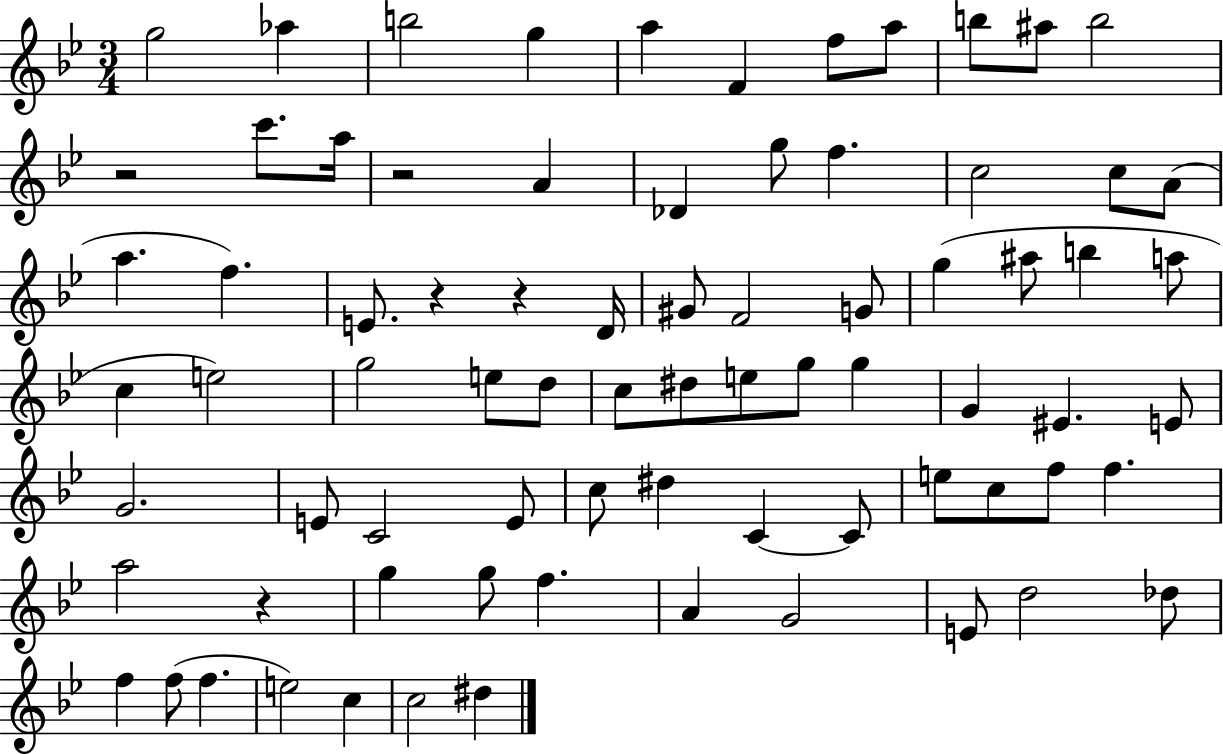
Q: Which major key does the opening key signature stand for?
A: Bb major